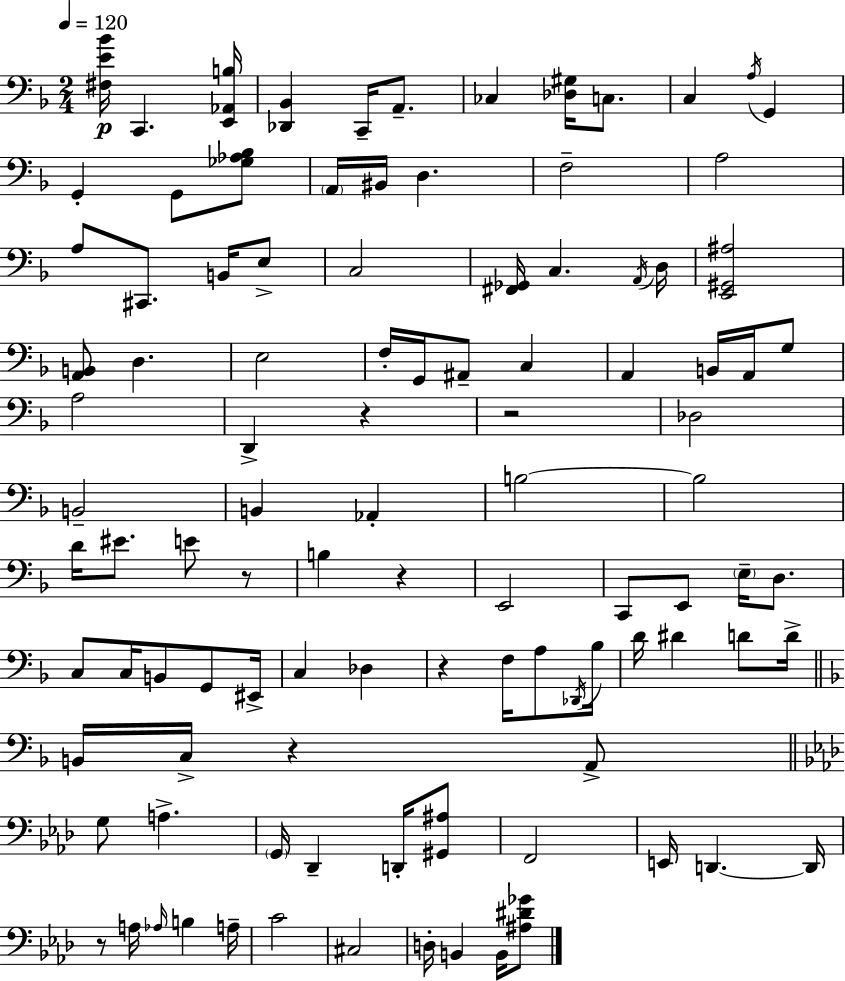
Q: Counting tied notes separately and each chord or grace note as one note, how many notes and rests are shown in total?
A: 103